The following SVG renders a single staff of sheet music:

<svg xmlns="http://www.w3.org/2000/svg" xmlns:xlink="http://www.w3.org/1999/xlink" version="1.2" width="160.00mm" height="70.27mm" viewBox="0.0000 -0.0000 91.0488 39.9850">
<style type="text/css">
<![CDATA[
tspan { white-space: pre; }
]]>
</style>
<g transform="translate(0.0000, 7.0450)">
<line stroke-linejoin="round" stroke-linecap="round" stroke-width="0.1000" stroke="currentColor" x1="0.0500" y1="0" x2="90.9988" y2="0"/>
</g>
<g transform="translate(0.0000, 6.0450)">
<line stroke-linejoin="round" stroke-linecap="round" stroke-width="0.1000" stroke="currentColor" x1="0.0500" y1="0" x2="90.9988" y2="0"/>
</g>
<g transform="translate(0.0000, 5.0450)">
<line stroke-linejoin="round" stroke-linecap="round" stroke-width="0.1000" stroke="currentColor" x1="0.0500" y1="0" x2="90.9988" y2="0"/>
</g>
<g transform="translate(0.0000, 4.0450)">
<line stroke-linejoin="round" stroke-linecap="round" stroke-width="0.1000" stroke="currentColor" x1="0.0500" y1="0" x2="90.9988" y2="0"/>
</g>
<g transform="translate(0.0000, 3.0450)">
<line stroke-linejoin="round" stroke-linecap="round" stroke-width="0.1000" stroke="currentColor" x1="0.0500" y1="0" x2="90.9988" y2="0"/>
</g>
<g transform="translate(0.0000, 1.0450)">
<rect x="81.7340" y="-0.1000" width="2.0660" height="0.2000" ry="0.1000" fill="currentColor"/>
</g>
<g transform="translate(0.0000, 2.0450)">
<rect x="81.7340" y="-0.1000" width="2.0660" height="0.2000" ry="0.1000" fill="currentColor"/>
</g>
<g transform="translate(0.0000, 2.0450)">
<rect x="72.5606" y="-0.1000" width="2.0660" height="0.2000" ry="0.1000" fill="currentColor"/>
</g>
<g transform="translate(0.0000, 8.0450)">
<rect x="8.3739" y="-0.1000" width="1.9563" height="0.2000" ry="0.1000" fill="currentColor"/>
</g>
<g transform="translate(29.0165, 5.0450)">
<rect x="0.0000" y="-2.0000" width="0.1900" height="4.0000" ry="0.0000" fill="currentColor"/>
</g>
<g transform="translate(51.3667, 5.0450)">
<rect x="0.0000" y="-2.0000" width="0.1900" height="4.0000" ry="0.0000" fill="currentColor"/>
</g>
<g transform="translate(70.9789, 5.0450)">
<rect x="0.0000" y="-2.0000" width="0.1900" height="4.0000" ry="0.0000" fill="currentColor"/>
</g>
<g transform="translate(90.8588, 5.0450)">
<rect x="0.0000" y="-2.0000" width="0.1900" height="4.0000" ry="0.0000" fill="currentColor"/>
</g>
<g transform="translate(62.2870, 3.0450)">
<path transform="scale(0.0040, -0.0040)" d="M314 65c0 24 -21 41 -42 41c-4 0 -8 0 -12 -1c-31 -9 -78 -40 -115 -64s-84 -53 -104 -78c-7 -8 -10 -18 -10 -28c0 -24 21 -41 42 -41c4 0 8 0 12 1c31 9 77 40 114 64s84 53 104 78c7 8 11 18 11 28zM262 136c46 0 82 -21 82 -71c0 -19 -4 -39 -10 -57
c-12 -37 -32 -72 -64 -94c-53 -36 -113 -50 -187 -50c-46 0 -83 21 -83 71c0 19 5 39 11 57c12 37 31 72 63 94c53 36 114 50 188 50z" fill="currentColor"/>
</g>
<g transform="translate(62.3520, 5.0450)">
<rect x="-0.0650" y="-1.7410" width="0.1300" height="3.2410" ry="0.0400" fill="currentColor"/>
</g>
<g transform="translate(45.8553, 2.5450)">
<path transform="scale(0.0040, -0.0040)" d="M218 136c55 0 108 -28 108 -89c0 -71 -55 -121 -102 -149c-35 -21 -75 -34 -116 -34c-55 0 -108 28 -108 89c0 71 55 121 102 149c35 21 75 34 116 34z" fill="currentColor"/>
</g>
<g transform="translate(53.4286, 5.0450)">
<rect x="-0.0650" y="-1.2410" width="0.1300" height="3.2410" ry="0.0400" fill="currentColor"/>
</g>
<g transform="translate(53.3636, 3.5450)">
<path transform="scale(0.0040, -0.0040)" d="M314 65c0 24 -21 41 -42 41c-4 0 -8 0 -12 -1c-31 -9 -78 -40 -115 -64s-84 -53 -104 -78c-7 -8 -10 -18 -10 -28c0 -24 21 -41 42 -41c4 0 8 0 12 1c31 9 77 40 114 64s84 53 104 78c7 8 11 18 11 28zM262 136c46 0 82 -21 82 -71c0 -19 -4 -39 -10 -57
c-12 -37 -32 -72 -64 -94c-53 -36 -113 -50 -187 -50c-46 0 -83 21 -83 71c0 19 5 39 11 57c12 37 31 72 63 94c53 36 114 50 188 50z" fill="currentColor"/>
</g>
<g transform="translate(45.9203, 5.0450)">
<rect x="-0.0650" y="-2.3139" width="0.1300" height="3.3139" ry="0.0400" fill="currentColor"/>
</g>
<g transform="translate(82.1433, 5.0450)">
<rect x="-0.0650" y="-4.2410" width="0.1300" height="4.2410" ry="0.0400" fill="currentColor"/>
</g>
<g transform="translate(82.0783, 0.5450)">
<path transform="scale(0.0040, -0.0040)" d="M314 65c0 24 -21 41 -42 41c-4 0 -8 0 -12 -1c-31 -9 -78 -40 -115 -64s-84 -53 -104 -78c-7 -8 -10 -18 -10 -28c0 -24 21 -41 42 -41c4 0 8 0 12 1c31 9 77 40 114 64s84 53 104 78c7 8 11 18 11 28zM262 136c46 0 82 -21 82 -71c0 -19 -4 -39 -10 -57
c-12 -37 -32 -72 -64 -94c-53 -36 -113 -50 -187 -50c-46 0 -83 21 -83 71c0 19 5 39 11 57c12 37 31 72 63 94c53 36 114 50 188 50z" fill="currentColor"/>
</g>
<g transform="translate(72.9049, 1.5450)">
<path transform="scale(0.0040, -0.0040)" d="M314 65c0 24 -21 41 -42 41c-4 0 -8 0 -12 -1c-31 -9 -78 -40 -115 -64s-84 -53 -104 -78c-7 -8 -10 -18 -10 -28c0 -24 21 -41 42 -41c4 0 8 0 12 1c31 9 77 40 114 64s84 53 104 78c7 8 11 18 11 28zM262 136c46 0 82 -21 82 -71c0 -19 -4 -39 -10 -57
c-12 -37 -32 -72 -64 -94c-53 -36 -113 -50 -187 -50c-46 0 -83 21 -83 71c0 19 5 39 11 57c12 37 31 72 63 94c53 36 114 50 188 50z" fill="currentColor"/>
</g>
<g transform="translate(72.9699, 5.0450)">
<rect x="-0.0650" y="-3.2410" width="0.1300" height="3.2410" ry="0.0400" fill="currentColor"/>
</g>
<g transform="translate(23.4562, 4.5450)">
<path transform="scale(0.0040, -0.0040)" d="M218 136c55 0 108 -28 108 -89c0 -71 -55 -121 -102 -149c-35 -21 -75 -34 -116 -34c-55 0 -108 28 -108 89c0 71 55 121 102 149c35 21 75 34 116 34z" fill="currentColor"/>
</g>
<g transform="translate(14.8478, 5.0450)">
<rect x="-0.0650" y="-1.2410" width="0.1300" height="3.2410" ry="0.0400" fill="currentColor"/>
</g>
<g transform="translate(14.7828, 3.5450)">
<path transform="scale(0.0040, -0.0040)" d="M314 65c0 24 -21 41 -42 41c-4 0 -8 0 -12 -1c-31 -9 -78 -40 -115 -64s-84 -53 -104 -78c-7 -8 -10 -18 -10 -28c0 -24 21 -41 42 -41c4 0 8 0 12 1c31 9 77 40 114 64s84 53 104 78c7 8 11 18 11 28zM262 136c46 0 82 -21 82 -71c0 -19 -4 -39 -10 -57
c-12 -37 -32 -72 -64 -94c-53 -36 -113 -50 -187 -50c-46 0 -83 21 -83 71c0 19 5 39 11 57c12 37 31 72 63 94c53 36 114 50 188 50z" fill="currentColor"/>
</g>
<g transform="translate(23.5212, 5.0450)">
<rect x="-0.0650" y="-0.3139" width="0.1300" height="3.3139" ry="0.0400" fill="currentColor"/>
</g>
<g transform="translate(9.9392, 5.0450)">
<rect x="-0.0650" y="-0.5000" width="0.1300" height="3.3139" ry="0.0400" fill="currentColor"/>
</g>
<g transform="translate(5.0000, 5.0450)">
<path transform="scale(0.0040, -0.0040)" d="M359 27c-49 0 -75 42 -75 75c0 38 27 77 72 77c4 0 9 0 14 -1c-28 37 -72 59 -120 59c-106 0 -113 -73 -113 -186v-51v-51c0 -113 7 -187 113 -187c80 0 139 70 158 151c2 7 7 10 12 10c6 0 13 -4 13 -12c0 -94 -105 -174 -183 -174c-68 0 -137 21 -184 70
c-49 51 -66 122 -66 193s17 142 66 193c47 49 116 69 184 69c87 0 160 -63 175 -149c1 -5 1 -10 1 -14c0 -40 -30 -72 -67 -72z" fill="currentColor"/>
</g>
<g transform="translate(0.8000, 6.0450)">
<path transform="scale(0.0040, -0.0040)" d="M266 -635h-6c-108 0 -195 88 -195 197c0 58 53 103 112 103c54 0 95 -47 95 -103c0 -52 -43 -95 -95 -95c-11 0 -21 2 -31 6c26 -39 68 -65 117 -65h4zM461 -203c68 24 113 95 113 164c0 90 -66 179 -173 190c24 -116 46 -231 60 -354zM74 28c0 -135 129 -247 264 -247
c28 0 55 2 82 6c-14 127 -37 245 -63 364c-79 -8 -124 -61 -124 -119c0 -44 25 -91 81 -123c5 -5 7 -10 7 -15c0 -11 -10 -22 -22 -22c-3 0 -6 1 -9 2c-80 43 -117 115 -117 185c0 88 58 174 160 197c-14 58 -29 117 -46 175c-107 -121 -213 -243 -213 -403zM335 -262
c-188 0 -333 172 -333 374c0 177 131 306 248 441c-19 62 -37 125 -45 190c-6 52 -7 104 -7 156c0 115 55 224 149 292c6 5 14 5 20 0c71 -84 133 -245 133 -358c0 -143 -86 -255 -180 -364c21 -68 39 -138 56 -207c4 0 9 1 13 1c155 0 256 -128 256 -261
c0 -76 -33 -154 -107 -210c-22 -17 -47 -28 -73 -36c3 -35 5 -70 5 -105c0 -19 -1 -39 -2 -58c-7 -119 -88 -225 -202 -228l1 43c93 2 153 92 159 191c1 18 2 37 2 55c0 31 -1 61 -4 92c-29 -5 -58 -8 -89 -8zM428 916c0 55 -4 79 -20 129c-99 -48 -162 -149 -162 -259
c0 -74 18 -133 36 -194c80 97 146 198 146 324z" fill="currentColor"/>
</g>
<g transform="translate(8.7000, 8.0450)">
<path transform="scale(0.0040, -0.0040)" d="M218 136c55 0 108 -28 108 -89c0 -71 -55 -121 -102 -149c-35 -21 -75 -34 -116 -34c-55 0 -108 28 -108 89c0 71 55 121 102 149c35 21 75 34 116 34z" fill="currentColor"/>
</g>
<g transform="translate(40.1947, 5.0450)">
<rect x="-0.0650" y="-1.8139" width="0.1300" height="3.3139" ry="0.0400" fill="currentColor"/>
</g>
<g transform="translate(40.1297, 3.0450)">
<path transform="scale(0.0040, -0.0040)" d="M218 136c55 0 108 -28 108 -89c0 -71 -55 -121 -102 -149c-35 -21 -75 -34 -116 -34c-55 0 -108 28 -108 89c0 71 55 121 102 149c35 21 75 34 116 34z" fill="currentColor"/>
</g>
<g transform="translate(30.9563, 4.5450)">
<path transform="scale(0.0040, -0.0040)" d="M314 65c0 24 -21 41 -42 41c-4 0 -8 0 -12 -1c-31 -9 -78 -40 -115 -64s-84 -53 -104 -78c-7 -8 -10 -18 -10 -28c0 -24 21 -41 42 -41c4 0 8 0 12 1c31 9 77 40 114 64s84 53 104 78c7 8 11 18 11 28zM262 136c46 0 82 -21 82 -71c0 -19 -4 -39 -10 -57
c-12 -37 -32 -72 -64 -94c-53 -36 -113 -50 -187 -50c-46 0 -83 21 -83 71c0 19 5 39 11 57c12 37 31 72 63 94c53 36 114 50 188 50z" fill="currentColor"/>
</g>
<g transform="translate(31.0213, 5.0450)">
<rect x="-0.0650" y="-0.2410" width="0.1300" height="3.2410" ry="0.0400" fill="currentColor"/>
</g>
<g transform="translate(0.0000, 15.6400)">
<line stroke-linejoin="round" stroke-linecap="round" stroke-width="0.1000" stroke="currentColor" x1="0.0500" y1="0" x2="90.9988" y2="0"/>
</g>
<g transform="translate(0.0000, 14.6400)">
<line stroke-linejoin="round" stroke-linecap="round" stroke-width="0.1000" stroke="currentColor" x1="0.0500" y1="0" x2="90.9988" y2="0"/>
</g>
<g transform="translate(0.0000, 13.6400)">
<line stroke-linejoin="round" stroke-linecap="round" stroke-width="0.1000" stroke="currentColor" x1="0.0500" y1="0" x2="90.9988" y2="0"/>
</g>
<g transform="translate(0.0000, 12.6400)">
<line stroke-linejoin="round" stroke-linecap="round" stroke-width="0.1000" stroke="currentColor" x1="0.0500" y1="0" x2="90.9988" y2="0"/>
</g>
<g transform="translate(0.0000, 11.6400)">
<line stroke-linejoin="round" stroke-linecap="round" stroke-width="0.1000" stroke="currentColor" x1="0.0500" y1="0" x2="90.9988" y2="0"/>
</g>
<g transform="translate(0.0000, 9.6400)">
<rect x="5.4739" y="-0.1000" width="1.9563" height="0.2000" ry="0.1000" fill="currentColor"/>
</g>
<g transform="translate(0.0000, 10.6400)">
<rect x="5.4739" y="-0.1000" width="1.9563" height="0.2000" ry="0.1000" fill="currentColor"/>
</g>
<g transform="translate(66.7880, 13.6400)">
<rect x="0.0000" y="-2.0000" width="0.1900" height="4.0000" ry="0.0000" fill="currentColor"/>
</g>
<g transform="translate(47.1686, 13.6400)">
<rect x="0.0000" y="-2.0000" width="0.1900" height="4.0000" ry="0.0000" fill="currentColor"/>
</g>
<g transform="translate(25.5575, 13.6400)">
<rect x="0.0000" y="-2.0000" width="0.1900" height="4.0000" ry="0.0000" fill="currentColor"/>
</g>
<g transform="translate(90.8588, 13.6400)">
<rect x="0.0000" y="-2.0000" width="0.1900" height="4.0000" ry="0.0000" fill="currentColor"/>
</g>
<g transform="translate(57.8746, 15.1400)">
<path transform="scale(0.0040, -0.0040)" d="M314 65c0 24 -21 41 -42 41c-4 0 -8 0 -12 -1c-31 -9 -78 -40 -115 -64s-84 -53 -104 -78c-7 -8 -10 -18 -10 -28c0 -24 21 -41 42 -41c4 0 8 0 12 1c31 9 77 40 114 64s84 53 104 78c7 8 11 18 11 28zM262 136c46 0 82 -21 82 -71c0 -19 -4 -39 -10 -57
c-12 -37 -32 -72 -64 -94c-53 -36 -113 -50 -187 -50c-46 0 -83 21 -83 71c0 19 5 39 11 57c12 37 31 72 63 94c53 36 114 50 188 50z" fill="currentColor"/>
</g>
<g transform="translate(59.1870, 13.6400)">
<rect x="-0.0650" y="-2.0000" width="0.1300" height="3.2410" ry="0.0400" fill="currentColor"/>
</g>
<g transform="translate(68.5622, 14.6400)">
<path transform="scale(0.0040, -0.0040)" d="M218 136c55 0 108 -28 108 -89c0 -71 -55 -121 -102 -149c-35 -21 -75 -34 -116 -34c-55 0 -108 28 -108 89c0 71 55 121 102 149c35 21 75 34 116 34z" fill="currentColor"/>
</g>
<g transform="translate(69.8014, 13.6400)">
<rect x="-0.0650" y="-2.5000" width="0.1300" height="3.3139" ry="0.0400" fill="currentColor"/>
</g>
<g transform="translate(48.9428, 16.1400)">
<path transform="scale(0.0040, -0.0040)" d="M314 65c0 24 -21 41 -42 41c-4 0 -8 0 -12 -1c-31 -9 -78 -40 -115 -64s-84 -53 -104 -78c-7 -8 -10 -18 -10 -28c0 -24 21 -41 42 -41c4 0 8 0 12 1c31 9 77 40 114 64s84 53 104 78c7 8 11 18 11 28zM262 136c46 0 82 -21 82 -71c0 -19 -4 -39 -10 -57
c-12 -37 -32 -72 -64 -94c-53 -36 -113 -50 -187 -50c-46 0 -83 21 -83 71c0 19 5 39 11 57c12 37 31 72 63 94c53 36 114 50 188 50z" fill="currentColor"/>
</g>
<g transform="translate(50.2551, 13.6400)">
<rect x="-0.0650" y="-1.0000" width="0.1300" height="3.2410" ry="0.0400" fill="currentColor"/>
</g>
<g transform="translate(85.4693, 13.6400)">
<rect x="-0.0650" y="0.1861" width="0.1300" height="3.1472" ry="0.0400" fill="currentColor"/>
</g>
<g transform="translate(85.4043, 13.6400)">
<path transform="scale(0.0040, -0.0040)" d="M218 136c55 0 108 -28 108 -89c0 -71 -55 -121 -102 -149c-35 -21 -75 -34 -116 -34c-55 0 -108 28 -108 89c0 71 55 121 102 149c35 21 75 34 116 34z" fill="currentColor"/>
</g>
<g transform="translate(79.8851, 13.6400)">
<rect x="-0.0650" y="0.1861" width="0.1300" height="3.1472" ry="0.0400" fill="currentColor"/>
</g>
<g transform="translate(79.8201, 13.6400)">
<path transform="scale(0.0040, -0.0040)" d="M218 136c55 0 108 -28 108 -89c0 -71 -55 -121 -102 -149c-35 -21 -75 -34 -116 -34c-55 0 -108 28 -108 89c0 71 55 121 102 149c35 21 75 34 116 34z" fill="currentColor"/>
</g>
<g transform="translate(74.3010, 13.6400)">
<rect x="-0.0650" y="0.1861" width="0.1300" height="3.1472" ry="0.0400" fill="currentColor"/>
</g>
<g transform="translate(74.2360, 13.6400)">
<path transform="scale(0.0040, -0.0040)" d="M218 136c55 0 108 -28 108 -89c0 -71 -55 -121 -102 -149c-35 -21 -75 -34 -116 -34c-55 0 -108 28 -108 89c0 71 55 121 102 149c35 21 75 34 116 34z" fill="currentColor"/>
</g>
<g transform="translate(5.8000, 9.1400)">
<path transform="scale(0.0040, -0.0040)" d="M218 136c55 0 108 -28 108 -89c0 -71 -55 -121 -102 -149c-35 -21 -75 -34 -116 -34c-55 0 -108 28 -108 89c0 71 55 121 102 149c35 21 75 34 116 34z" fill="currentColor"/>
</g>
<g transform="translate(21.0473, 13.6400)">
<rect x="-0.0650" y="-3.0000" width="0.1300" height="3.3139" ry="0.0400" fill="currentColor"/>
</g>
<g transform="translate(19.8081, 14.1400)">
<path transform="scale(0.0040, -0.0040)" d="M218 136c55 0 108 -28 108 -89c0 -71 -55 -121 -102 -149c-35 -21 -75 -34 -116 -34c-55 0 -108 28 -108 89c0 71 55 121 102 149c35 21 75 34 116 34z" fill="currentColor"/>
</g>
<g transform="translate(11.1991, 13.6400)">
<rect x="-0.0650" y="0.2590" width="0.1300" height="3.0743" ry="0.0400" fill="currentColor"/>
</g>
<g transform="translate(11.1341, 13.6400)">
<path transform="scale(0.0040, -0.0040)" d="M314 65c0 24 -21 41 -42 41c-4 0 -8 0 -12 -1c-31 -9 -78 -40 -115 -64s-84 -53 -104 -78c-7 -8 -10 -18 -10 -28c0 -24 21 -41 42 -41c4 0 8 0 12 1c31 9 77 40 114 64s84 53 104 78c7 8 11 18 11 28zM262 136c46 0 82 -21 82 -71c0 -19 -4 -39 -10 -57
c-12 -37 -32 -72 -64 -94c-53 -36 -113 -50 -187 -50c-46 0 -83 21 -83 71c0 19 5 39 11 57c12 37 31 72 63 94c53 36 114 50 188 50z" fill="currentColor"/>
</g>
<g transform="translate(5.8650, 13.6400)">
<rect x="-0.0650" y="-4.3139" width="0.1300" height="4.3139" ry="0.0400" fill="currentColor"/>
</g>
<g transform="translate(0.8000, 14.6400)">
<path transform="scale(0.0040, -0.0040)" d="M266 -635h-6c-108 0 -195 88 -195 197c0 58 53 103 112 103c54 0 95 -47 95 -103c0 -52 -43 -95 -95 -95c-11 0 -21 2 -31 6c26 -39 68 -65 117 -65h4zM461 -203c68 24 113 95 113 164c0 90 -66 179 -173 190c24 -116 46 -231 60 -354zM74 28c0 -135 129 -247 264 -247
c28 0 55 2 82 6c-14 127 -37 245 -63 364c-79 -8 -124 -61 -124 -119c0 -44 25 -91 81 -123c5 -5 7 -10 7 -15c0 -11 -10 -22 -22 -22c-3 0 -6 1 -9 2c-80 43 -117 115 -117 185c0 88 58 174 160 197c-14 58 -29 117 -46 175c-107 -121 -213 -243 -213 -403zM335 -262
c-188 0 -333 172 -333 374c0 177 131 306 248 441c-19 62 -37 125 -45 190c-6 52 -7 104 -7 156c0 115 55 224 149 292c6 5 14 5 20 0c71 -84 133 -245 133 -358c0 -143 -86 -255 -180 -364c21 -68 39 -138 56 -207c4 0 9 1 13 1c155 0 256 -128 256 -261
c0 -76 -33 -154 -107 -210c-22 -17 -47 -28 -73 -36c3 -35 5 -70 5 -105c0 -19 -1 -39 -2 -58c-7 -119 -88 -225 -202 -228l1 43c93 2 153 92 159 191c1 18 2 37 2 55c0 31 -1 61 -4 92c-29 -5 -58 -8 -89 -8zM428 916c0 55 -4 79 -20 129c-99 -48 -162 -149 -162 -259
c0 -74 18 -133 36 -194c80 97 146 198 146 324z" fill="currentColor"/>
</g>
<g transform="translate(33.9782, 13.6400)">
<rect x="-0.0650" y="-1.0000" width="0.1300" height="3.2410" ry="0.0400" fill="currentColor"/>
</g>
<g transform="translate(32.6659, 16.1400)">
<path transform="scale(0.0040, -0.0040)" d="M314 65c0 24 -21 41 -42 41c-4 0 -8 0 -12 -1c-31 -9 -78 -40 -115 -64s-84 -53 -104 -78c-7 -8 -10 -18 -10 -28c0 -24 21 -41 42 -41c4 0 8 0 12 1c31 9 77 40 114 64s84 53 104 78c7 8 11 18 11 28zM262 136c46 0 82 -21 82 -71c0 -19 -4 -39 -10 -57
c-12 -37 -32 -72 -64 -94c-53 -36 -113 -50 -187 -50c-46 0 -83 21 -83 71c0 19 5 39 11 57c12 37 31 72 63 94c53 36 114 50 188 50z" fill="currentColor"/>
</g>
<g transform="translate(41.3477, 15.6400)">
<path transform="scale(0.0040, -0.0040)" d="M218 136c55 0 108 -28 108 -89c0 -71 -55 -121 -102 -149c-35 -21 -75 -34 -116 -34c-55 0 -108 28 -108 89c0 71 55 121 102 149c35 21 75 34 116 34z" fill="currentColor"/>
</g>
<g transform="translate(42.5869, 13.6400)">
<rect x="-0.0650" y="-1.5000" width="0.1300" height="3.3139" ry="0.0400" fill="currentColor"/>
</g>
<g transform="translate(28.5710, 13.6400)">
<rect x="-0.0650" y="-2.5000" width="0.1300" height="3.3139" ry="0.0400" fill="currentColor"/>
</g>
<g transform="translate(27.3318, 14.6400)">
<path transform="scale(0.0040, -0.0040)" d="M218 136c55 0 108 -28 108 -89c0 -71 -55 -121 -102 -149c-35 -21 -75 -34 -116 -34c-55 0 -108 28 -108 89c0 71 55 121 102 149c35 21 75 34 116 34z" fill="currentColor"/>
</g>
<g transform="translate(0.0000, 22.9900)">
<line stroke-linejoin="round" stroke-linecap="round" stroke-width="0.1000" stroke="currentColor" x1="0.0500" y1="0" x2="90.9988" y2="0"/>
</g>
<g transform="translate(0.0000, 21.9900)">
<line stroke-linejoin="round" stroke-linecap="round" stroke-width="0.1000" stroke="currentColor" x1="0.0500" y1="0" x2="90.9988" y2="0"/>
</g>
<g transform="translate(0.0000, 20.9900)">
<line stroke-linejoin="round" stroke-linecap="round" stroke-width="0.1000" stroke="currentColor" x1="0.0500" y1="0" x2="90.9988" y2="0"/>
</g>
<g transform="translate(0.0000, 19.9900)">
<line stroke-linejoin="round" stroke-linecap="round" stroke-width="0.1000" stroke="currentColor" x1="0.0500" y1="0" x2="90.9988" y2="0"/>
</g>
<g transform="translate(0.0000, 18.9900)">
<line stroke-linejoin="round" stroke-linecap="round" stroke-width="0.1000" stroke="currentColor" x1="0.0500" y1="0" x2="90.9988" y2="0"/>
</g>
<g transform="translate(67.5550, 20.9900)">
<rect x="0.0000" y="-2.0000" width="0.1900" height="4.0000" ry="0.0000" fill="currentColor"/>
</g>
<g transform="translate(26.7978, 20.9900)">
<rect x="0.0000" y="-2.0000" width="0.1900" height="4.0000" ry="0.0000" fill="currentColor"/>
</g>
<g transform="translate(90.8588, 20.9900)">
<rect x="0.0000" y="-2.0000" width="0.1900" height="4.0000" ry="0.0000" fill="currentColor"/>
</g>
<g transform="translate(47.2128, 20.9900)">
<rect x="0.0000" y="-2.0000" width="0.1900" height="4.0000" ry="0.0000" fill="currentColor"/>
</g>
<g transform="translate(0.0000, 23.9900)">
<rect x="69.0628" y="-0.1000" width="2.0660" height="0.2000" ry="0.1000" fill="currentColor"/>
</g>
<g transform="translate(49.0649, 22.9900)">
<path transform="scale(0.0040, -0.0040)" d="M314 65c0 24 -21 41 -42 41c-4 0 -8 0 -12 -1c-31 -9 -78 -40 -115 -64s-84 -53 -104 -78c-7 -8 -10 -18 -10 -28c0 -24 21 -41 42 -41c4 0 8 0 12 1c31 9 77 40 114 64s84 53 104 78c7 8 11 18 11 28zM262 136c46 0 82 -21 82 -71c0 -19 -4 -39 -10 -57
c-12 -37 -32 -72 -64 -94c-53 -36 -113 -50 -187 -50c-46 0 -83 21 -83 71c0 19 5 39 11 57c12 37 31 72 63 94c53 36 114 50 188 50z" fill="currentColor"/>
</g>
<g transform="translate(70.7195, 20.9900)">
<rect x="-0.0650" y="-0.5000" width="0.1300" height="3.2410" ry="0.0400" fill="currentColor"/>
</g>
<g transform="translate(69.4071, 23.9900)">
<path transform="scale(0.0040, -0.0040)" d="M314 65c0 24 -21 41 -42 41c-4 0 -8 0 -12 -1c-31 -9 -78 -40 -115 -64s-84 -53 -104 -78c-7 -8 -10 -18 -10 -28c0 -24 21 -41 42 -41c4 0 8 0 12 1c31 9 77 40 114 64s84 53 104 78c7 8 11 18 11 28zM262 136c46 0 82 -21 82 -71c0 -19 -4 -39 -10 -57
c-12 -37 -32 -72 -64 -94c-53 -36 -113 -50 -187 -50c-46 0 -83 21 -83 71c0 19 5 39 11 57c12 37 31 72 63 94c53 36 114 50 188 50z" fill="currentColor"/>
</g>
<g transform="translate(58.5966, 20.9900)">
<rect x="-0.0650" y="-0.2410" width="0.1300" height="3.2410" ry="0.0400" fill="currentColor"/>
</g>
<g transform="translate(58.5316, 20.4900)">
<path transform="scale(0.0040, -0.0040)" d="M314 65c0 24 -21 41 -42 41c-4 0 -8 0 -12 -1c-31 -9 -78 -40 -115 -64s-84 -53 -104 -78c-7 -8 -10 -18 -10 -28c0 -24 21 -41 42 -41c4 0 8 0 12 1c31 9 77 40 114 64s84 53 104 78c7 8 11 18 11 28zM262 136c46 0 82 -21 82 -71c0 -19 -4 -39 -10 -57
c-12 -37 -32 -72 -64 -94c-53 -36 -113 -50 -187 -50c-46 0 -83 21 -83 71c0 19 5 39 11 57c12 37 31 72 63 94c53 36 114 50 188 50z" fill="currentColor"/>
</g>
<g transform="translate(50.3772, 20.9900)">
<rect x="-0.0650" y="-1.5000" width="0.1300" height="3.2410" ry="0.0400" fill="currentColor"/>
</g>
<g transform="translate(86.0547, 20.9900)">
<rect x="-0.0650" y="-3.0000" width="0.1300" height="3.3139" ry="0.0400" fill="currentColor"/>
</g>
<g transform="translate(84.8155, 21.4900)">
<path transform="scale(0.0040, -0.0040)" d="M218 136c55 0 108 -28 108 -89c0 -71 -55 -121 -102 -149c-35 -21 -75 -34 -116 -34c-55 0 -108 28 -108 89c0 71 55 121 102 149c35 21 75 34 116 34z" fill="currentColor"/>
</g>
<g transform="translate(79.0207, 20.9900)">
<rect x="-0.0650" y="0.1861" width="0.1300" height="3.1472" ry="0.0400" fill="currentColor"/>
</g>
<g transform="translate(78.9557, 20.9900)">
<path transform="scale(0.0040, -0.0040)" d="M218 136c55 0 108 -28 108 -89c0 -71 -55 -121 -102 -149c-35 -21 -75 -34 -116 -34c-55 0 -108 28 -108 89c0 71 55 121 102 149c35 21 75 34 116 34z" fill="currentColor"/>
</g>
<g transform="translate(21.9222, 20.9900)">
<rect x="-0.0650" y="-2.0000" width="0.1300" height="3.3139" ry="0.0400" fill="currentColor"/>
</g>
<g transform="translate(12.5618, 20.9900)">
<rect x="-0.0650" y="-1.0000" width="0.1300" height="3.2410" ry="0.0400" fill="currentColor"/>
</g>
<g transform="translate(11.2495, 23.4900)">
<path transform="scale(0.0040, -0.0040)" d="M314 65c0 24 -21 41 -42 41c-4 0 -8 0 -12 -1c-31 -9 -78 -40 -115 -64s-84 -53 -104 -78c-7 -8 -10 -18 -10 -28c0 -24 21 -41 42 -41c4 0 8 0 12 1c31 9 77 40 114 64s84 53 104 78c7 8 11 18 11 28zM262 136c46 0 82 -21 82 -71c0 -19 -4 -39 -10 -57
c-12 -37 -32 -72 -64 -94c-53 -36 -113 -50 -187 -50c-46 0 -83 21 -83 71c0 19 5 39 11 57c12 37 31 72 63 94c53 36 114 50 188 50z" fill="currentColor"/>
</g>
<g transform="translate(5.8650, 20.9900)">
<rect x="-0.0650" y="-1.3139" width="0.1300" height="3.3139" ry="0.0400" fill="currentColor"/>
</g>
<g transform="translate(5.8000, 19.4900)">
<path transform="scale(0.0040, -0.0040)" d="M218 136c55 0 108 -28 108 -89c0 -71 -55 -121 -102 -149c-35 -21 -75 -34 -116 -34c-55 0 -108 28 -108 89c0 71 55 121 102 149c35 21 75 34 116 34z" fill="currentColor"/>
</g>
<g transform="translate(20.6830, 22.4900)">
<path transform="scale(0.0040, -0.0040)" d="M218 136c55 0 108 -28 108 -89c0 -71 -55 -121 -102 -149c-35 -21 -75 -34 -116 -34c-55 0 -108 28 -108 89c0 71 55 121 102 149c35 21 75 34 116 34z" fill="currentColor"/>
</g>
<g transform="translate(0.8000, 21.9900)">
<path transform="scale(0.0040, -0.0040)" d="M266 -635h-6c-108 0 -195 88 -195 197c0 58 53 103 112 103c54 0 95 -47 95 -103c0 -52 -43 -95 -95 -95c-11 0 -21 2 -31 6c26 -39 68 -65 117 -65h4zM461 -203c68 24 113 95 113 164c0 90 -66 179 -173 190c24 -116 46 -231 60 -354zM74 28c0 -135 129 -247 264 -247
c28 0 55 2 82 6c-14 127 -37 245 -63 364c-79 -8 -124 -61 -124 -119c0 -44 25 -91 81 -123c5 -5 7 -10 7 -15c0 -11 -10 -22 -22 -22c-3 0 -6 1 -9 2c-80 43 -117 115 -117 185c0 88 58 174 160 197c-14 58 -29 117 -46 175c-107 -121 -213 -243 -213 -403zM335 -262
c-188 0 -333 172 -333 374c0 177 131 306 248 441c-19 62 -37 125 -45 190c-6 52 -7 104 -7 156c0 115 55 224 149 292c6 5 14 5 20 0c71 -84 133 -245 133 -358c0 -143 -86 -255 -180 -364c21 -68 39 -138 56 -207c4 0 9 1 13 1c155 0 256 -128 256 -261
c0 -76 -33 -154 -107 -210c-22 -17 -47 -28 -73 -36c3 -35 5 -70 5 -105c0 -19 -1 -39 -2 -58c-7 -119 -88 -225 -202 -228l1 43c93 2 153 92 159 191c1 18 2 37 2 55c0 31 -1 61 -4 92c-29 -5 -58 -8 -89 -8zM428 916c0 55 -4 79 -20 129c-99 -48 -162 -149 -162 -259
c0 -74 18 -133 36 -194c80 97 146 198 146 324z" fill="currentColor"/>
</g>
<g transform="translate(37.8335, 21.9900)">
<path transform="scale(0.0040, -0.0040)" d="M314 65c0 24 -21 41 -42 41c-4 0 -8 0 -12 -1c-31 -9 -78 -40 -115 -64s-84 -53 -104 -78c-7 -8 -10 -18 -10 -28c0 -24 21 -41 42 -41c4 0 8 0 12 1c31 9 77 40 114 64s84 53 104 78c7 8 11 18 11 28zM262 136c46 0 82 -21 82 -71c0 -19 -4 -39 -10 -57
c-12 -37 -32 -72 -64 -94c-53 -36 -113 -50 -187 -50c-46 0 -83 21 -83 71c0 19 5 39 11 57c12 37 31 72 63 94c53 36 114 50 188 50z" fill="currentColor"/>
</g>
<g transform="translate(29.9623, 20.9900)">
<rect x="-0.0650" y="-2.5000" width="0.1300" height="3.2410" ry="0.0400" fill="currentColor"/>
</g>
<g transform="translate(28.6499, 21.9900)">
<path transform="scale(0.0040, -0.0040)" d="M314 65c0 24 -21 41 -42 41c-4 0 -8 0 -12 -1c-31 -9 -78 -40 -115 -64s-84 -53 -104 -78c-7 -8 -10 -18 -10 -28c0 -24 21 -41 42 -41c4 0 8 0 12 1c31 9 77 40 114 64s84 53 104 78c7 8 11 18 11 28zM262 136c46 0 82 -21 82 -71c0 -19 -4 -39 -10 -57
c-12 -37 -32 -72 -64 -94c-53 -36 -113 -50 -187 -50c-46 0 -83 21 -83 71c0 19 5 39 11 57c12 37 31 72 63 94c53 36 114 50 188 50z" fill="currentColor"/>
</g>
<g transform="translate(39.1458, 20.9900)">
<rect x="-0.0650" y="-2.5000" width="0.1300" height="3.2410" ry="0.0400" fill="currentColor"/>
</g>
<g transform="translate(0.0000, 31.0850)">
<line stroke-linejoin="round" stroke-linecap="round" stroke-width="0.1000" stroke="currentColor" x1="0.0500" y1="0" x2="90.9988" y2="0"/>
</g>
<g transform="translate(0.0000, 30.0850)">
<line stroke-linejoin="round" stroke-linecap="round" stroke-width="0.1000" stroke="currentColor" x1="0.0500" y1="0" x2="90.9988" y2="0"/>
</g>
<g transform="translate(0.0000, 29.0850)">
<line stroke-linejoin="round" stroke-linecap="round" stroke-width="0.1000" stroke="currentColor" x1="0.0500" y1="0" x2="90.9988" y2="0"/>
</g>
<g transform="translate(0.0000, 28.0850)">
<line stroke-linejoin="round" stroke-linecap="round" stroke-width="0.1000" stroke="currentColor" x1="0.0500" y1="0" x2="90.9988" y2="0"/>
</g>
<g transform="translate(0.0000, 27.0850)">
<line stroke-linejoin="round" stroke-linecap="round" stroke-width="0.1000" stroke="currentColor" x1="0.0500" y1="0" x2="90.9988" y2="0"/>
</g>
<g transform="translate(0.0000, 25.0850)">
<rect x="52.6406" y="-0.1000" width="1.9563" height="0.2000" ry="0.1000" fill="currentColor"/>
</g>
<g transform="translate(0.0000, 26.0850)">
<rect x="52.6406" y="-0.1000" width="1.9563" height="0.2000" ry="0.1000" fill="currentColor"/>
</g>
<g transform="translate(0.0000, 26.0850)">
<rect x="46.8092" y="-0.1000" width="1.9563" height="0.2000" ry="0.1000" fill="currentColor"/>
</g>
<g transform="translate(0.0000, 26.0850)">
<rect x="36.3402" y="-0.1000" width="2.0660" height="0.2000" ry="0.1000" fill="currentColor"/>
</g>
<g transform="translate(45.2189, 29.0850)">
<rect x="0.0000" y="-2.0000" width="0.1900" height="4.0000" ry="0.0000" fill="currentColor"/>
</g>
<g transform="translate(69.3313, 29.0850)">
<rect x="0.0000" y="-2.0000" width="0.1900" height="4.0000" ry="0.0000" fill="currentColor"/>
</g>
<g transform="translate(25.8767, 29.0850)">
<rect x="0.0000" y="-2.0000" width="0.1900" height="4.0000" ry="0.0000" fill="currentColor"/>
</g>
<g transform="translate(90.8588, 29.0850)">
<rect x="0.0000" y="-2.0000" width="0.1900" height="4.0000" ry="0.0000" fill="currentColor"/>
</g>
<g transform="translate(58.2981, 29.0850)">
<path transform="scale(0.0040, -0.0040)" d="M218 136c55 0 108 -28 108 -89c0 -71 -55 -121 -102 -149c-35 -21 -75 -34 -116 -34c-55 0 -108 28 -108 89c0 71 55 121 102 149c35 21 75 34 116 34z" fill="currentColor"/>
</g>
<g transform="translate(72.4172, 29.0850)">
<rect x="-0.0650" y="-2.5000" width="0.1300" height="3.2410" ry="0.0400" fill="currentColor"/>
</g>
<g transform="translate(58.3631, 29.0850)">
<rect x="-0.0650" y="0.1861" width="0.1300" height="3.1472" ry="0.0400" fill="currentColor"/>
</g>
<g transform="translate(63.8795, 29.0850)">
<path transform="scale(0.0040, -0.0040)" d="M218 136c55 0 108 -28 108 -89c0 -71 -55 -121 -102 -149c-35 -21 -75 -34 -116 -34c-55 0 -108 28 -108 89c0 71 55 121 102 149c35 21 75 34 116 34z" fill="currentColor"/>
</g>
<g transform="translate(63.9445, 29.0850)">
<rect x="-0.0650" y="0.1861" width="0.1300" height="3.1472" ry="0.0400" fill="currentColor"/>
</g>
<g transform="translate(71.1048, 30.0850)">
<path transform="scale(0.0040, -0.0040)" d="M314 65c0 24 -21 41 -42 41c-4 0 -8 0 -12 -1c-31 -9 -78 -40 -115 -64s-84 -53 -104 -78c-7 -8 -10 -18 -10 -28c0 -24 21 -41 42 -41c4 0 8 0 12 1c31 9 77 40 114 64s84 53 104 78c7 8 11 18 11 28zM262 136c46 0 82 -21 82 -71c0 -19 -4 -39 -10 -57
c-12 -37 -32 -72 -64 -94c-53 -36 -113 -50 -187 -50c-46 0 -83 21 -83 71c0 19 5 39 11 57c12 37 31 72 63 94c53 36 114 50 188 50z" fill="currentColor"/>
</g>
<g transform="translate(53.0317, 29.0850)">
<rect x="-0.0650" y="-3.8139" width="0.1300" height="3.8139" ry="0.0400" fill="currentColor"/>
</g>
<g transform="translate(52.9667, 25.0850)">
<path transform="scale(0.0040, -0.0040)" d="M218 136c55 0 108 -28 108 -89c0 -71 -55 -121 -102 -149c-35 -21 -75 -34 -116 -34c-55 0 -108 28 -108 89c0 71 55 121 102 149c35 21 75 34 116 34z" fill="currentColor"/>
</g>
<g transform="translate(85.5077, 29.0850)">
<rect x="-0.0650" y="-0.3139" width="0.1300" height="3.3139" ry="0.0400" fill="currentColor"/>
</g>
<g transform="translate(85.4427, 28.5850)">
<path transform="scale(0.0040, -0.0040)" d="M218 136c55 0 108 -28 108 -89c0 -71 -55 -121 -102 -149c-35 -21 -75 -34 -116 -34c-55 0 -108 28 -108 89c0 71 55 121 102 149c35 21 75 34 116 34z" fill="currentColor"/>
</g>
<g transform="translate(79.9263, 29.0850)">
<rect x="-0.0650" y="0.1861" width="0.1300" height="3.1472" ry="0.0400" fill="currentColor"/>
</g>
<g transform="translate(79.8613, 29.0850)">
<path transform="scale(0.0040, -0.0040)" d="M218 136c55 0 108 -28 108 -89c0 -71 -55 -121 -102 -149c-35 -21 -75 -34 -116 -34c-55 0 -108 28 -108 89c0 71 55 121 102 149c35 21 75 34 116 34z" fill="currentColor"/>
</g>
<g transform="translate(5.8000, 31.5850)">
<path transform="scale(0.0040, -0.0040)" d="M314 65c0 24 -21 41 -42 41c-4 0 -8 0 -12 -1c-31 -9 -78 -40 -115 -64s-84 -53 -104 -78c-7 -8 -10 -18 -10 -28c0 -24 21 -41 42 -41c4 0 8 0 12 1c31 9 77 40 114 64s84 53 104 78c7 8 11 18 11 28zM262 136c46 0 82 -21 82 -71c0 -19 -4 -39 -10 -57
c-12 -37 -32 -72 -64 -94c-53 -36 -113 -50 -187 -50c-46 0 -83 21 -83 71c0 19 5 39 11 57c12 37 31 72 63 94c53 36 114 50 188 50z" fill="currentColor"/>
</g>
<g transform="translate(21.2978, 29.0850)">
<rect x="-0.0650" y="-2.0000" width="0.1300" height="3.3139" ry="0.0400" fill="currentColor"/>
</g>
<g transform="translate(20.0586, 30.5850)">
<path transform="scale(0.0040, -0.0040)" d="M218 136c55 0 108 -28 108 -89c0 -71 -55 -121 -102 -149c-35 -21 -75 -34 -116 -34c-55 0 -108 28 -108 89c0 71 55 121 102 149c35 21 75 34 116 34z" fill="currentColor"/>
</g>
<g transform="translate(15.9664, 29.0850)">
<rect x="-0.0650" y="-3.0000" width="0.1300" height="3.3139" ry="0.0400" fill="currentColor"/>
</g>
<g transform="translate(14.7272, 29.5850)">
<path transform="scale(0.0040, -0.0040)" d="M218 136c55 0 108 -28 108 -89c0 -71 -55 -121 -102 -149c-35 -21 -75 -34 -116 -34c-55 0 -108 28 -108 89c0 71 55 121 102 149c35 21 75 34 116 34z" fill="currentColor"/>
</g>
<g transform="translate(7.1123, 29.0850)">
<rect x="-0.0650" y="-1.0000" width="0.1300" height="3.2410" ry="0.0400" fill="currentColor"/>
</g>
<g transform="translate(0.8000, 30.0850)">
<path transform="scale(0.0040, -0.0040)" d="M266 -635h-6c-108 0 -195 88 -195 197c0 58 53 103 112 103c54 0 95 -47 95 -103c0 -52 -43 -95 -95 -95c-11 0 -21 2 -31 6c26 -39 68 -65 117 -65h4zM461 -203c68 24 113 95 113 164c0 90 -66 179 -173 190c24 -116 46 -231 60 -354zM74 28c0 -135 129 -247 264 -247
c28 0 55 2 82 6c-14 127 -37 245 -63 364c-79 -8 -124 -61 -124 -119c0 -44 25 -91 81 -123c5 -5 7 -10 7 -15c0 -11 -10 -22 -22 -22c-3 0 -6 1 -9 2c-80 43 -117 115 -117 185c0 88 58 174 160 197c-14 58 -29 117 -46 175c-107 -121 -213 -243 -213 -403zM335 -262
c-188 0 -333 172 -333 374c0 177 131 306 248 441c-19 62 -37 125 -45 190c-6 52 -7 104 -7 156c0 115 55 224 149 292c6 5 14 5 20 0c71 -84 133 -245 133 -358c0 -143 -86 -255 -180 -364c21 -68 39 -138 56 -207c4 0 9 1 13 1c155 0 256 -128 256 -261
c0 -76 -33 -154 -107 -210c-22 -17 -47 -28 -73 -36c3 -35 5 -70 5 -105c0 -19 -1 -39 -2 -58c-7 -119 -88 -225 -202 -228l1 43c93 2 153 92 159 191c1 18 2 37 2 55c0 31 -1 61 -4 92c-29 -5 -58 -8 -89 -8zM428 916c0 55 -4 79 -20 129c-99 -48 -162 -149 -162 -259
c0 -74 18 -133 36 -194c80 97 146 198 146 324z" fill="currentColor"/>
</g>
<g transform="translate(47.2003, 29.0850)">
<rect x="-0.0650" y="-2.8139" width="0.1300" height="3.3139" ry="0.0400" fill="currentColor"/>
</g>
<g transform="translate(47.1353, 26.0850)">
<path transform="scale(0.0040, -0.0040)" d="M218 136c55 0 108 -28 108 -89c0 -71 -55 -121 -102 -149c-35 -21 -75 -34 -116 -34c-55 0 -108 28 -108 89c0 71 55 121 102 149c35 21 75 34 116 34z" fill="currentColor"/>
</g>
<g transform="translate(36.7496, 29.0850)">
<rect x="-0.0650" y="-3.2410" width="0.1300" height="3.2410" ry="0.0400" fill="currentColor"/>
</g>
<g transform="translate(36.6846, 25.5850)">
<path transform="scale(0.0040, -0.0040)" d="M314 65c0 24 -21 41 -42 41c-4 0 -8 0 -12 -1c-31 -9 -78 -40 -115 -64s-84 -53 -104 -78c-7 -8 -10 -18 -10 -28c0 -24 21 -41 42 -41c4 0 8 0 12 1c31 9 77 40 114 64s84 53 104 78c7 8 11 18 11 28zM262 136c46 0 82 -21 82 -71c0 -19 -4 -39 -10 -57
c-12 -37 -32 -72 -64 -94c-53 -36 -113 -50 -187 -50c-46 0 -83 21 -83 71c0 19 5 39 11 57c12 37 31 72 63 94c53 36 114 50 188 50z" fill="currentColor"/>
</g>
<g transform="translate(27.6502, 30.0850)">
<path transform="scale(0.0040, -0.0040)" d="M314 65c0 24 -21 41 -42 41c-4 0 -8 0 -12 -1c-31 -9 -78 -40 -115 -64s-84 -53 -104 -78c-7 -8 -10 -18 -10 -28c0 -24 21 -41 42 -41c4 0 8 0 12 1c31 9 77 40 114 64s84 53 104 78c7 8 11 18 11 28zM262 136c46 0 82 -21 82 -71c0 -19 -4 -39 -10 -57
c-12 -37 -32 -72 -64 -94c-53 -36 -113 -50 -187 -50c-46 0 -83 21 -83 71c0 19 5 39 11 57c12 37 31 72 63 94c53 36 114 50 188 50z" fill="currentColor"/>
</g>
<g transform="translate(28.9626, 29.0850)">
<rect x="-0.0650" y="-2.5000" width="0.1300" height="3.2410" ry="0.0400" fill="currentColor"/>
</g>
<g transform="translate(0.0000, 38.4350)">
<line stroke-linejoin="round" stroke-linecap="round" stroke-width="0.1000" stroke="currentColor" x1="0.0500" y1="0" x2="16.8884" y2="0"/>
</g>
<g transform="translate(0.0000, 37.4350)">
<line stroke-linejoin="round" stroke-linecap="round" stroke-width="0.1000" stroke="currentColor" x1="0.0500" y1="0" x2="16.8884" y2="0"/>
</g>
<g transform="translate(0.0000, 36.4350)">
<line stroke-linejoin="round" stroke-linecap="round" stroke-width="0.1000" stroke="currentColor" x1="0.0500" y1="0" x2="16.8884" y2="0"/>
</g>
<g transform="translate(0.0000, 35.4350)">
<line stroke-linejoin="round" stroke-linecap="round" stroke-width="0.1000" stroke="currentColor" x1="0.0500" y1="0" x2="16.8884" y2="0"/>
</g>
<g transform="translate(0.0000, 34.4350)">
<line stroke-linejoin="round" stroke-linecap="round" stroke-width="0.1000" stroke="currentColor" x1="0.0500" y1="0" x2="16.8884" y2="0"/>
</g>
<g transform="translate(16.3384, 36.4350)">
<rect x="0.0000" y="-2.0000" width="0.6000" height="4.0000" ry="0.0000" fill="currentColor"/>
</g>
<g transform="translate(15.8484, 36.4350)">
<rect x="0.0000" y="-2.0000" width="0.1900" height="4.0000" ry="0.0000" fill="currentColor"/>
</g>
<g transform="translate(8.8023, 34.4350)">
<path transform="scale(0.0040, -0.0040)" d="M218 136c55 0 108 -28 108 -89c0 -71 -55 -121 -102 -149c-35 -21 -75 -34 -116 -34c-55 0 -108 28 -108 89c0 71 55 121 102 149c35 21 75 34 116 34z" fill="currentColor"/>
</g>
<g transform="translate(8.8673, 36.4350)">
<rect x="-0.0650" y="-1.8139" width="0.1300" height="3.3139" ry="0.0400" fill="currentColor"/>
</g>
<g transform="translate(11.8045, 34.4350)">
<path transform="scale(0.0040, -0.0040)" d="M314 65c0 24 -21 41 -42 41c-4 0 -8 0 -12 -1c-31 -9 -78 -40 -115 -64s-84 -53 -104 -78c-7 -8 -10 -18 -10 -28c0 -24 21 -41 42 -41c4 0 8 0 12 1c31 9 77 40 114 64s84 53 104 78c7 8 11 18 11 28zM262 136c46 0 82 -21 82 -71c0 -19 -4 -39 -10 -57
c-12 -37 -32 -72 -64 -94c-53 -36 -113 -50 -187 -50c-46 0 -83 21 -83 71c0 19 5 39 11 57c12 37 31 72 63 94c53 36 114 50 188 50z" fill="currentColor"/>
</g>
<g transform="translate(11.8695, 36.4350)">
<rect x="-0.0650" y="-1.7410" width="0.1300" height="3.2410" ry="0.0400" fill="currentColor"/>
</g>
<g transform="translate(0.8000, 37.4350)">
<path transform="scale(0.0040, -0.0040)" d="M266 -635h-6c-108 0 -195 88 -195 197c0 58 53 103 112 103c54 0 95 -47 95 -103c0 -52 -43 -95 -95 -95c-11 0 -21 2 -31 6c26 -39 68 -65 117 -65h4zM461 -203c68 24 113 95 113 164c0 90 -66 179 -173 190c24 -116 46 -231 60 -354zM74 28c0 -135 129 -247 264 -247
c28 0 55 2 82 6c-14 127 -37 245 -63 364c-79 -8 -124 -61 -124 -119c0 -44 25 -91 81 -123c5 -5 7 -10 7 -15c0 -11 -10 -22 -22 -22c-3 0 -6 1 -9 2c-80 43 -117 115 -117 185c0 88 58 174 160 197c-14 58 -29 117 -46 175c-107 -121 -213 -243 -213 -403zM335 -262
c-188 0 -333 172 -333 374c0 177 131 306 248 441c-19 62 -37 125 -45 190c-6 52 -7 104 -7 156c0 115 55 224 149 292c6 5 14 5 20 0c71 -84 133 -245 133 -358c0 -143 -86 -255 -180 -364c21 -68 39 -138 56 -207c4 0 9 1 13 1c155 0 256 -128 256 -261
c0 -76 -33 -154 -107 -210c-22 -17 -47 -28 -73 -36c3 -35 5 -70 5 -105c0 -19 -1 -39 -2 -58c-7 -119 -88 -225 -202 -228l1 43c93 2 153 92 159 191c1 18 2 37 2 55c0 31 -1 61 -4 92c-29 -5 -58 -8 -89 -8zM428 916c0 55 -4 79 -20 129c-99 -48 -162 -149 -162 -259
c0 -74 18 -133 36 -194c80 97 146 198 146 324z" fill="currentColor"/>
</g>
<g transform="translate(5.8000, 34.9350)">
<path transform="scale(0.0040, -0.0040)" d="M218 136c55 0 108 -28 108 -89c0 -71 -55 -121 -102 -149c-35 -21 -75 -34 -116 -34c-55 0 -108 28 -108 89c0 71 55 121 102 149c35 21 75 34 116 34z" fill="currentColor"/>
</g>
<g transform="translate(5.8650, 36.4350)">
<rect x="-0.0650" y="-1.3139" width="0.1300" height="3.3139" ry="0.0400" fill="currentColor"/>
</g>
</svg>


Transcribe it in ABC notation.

X:1
T:
M:C
L:1/8
K:C
C2 e4 c2 | c4 f2 g2 | e4 f4 | b4 d'4 |
d'2 B4 A2 | G2 D4 E2 | D4 F4 | G2 B2 B2 B2 |
e2 D4 F2 | G4 G4 | E4 c4 | C4 B2 A2 |
D4 A2 F2 | G4 b4 | a2 c'2 B2 B2 | G4 B2 c2 |
e2 f2 f4 |]